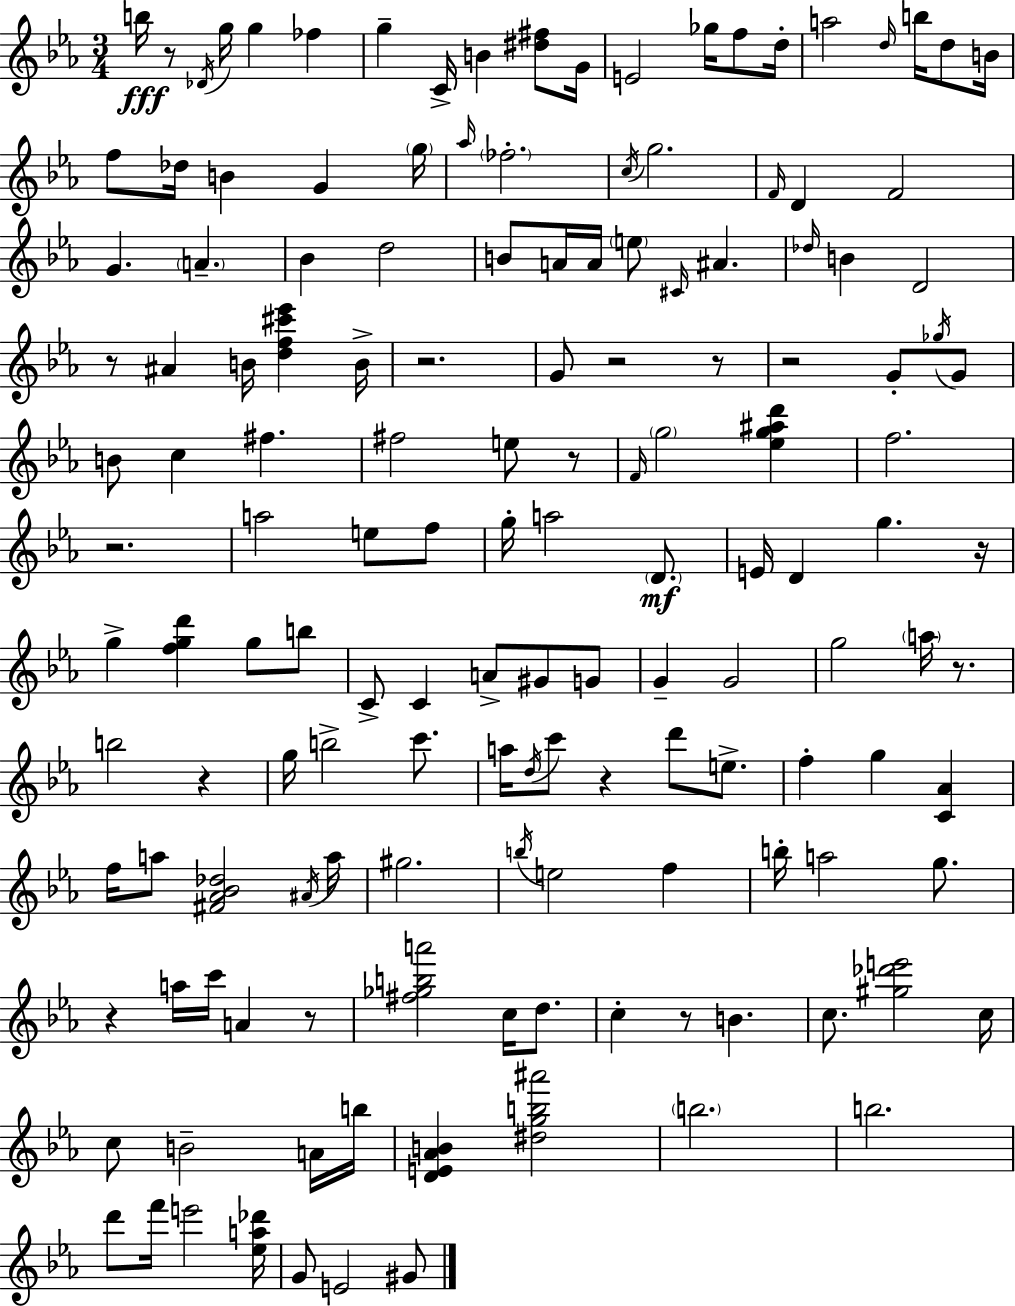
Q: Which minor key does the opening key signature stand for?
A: C minor